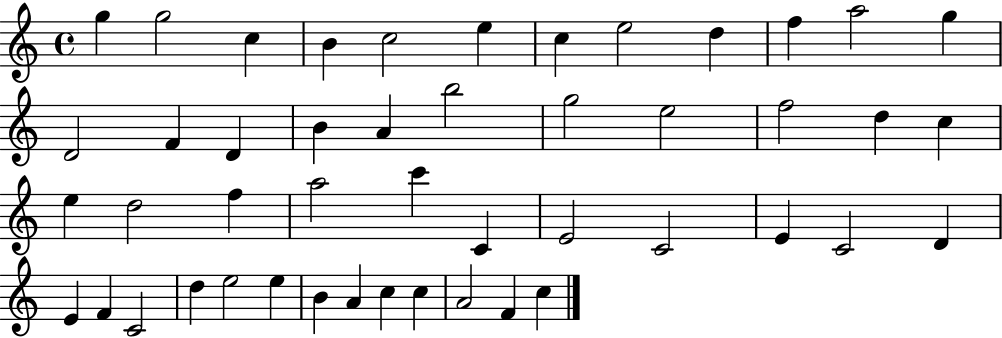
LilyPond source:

{
  \clef treble
  \time 4/4
  \defaultTimeSignature
  \key c \major
  g''4 g''2 c''4 | b'4 c''2 e''4 | c''4 e''2 d''4 | f''4 a''2 g''4 | \break d'2 f'4 d'4 | b'4 a'4 b''2 | g''2 e''2 | f''2 d''4 c''4 | \break e''4 d''2 f''4 | a''2 c'''4 c'4 | e'2 c'2 | e'4 c'2 d'4 | \break e'4 f'4 c'2 | d''4 e''2 e''4 | b'4 a'4 c''4 c''4 | a'2 f'4 c''4 | \break \bar "|."
}